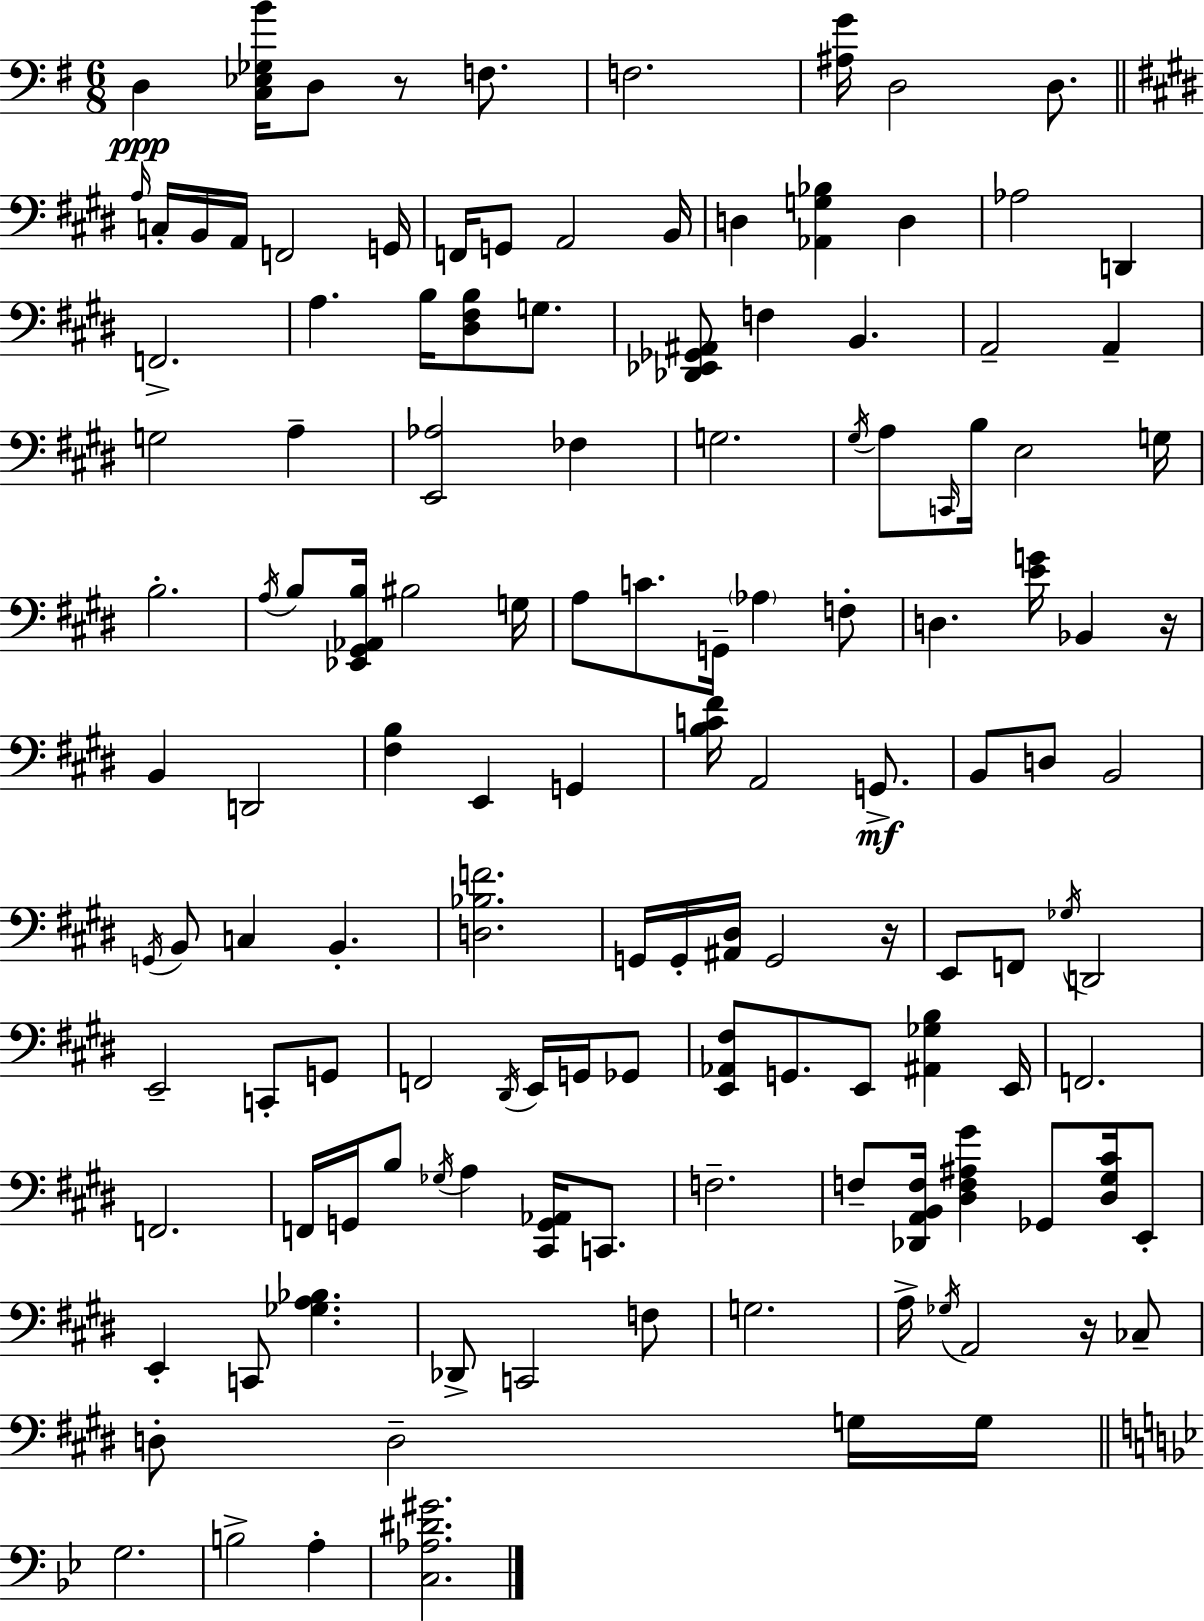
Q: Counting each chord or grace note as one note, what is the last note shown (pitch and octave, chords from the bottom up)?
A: [C3,Ab3,D#4,G#4]